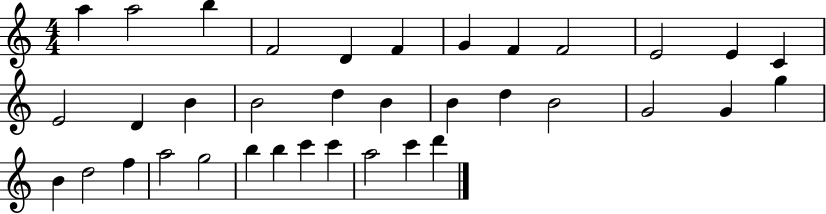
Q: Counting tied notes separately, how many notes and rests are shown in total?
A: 36